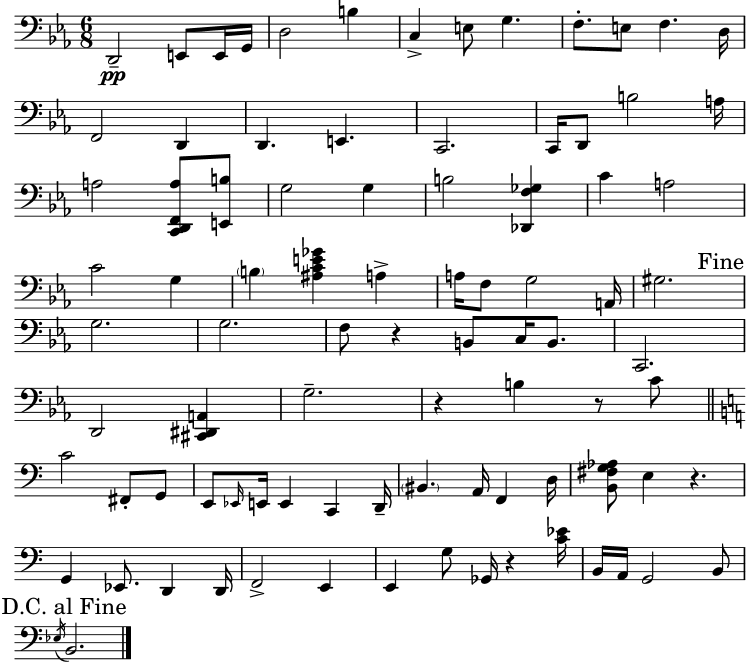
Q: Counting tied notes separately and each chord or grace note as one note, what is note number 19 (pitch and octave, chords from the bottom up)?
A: C2